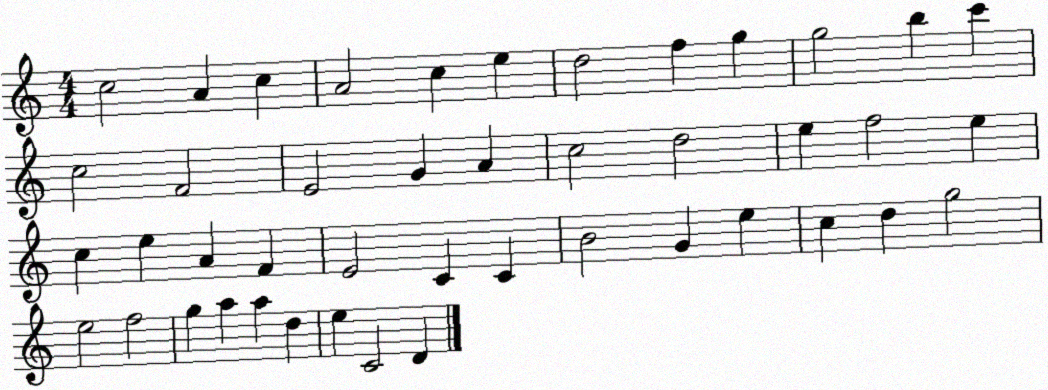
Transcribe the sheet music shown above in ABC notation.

X:1
T:
M:4/4
L:1/8
K:C
c4 A2 c2 | A4 c2 e2 | d4 f2 g2 | g4 b2 c'2 |
c4 F4 | E4 G2 A2 | c4 d4 | e2 f4 e2 |
c2 e2 A2 F2 | E4 C2 C2 | B4 G2 e2 | c2 d2 g4 |
e4 f4 | g2 a2 a2 d2 | e2 C4 D2 |]